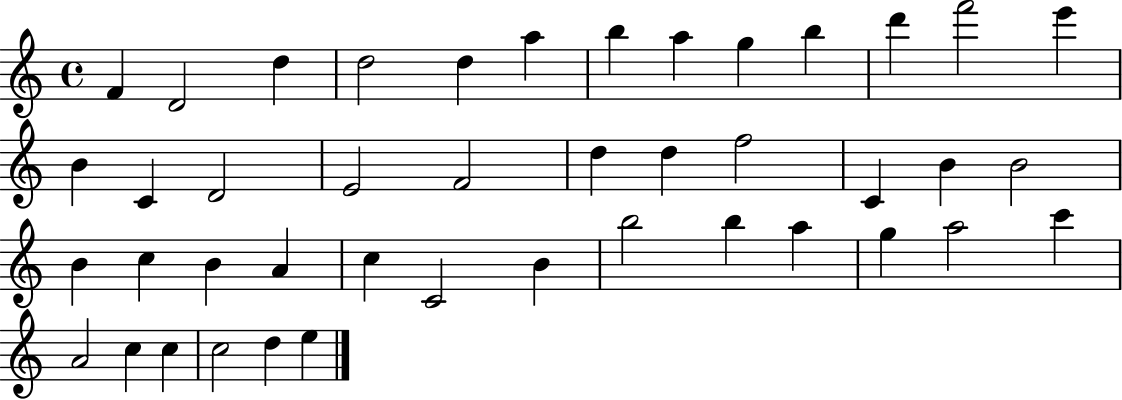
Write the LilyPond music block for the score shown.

{
  \clef treble
  \time 4/4
  \defaultTimeSignature
  \key c \major
  f'4 d'2 d''4 | d''2 d''4 a''4 | b''4 a''4 g''4 b''4 | d'''4 f'''2 e'''4 | \break b'4 c'4 d'2 | e'2 f'2 | d''4 d''4 f''2 | c'4 b'4 b'2 | \break b'4 c''4 b'4 a'4 | c''4 c'2 b'4 | b''2 b''4 a''4 | g''4 a''2 c'''4 | \break a'2 c''4 c''4 | c''2 d''4 e''4 | \bar "|."
}